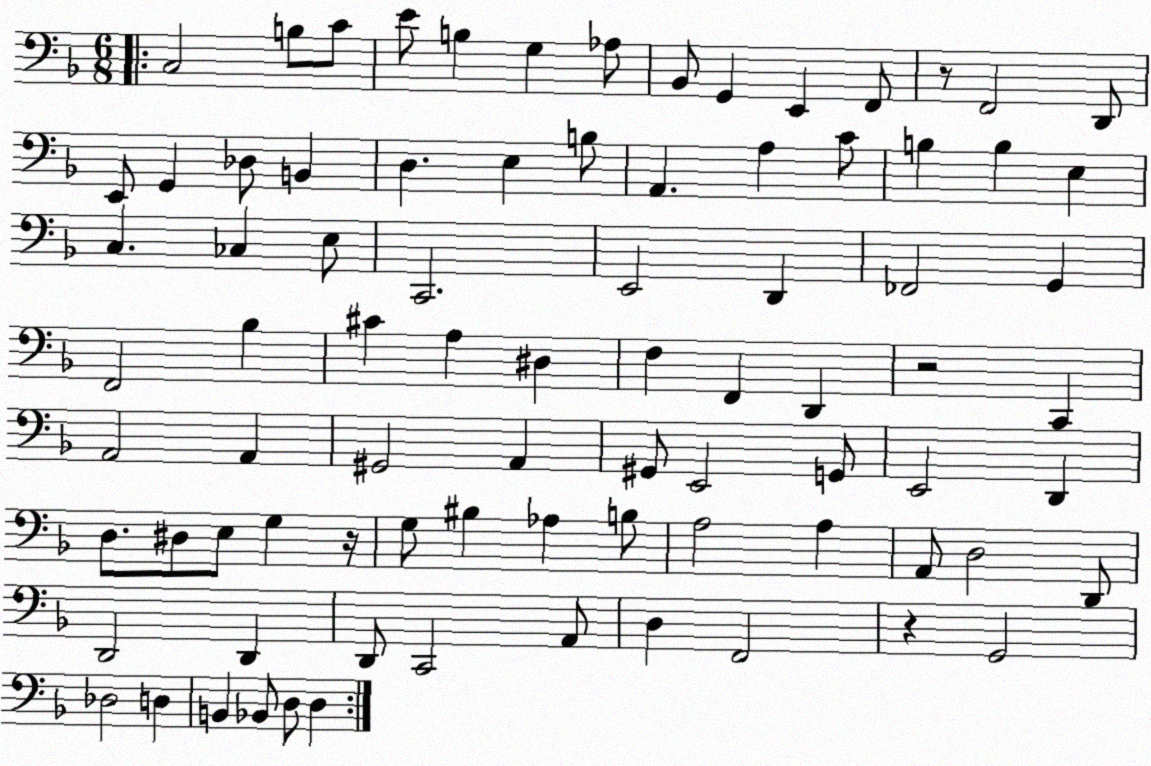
X:1
T:
M:6/8
L:1/8
K:F clef=bass
|: C,4 =B, C | E =B,2 G,2 _A, | B,, G,,2 E,,2 F,, | z F,,4 D,, |
E,, G,,2 _D, =B,,2 | D,3 E,2 =B, | A,,3 A,2 C | =B,2 =B,2 E,2 |
C,3 _C,2 E, | C,,6 | E,,4 D,,2 | _F,,4 G,,2 |
F,,4 B,2 | ^C2 A,2 ^D,2 | F,2 F,,2 D,,2 | z4 C,,2 |
A,,4 A,,2 | ^G,,4 A,,2 | ^G,, E,,4 =G,, | E,,4 D,,2 |
D,3/2 ^D, E, G,2 z/2 | G, ^B,2 _A,2 =B, | A,4 A,2 | A,, D,4 D,, |
D,,4 D,,2 | D,, C,,4 A,, | D,2 F,,4 | z2 G,,4 |
_D,4 =D,2 | =B,,2 _B,, D, D,2 :|